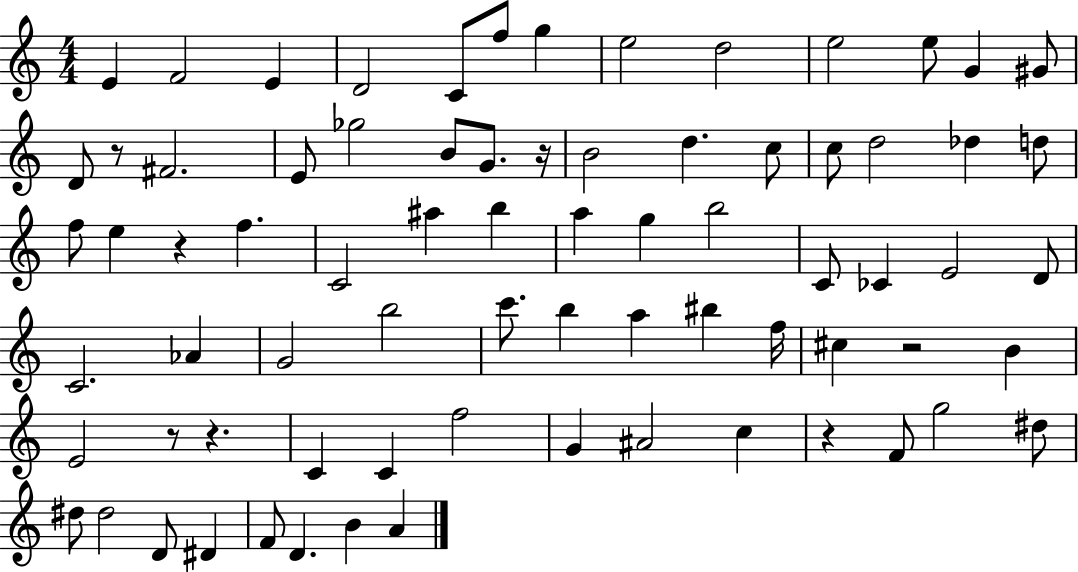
{
  \clef treble
  \numericTimeSignature
  \time 4/4
  \key c \major
  e'4 f'2 e'4 | d'2 c'8 f''8 g''4 | e''2 d''2 | e''2 e''8 g'4 gis'8 | \break d'8 r8 fis'2. | e'8 ges''2 b'8 g'8. r16 | b'2 d''4. c''8 | c''8 d''2 des''4 d''8 | \break f''8 e''4 r4 f''4. | c'2 ais''4 b''4 | a''4 g''4 b''2 | c'8 ces'4 e'2 d'8 | \break c'2. aes'4 | g'2 b''2 | c'''8. b''4 a''4 bis''4 f''16 | cis''4 r2 b'4 | \break e'2 r8 r4. | c'4 c'4 f''2 | g'4 ais'2 c''4 | r4 f'8 g''2 dis''8 | \break dis''8 dis''2 d'8 dis'4 | f'8 d'4. b'4 a'4 | \bar "|."
}